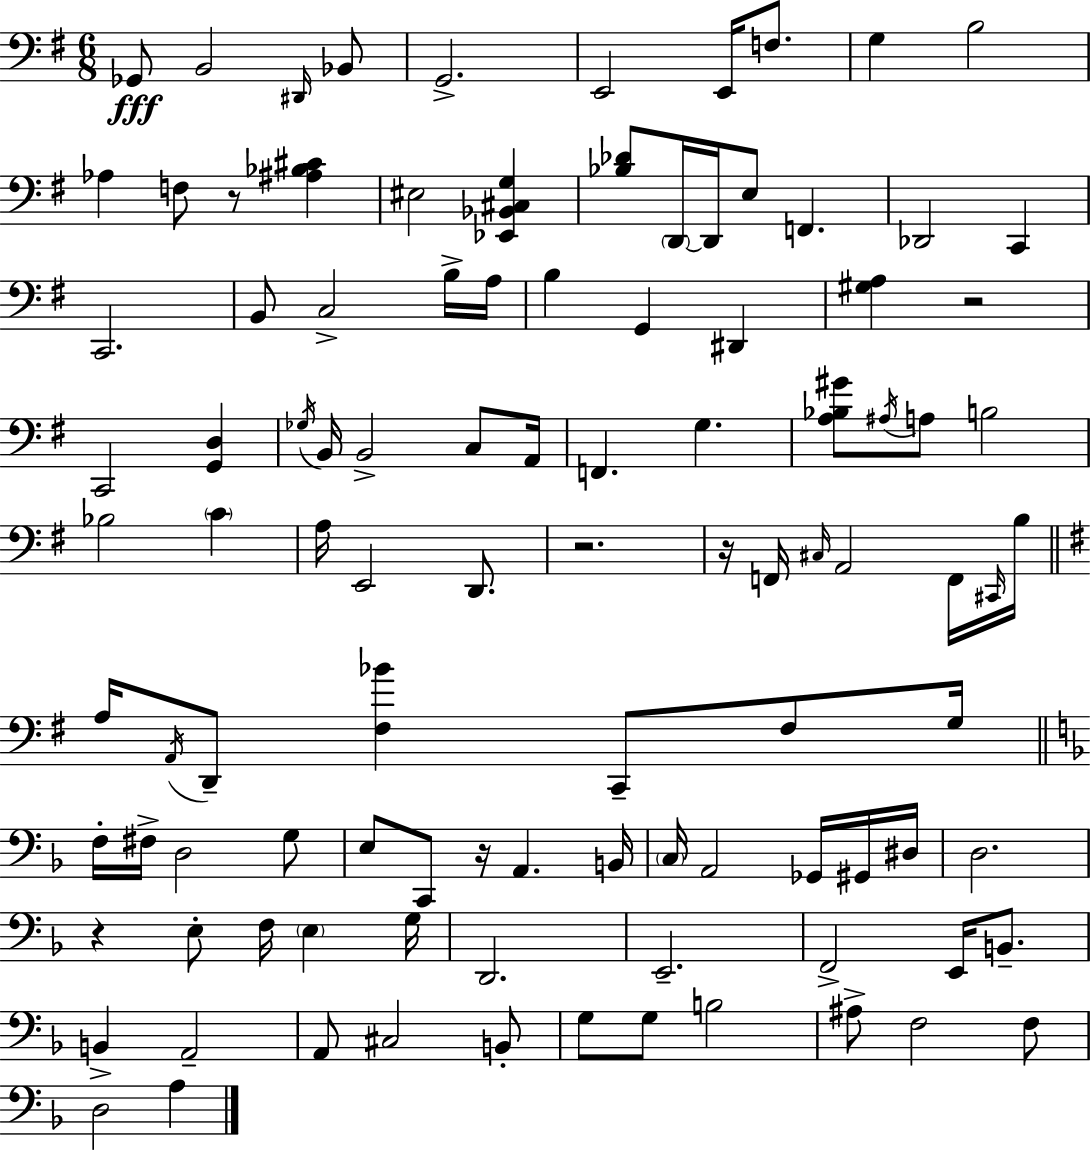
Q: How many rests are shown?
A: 6